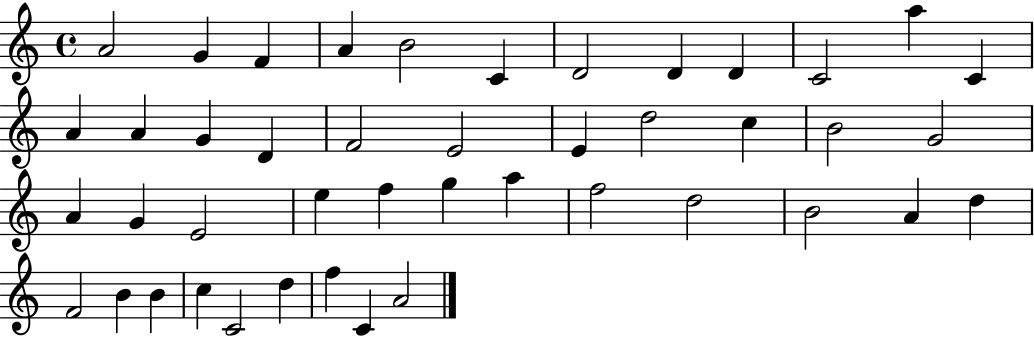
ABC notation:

X:1
T:
M:C
L:1/8
K:C
A4 G2 F2 | A2 B4 C2 | D4 D2 D2 | C4 a2 C2 |
A2 A2 G2 D2 | F4 E4 | E2 d4 c2 | B4 G4 |
A2 G2 E4 | e2 f2 g2 a2 | f4 d4 | B4 A2 d2 |
F4 B2 B2 | c2 C4 d2 | f2 C2 A4 |]